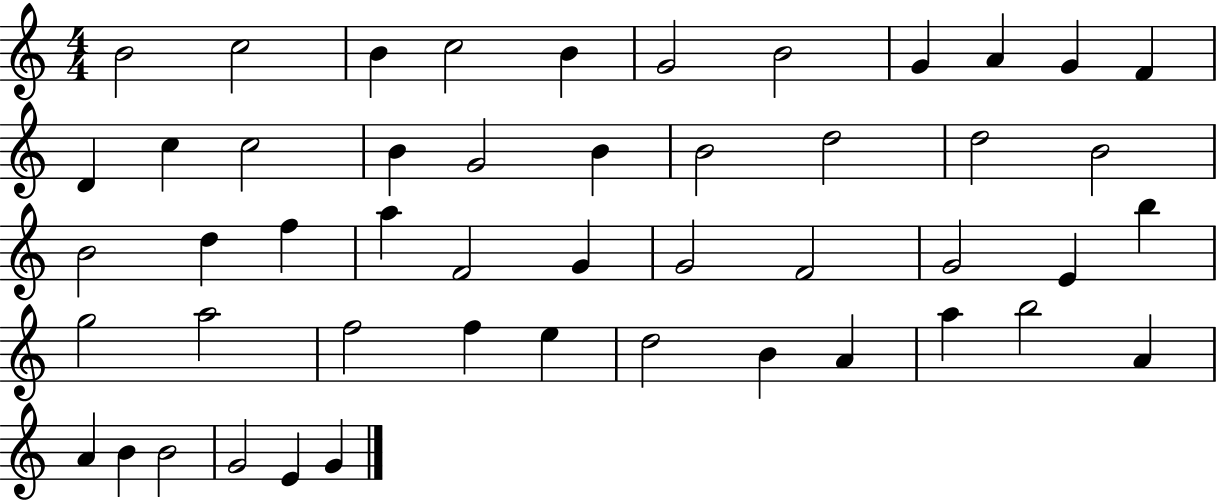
{
  \clef treble
  \numericTimeSignature
  \time 4/4
  \key c \major
  b'2 c''2 | b'4 c''2 b'4 | g'2 b'2 | g'4 a'4 g'4 f'4 | \break d'4 c''4 c''2 | b'4 g'2 b'4 | b'2 d''2 | d''2 b'2 | \break b'2 d''4 f''4 | a''4 f'2 g'4 | g'2 f'2 | g'2 e'4 b''4 | \break g''2 a''2 | f''2 f''4 e''4 | d''2 b'4 a'4 | a''4 b''2 a'4 | \break a'4 b'4 b'2 | g'2 e'4 g'4 | \bar "|."
}